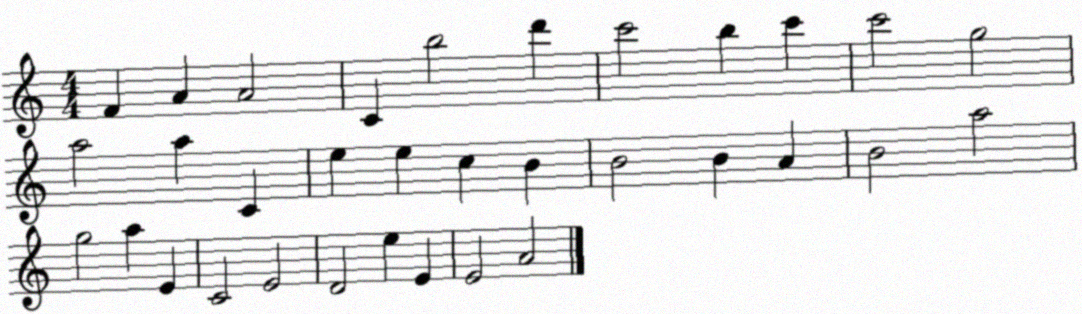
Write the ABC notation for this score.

X:1
T:
M:4/4
L:1/8
K:C
F2 A2 A4 | C2 b4 d'2 | c'4 b2 c'2 | c'4 g4 |
a4 a2 C2 | e2 e2 c2 B2 | B4 B2 A2 | B4 a4 |
g4 a2 E2 | C4 E4 | D4 e2 E2 | E4 A4 |]